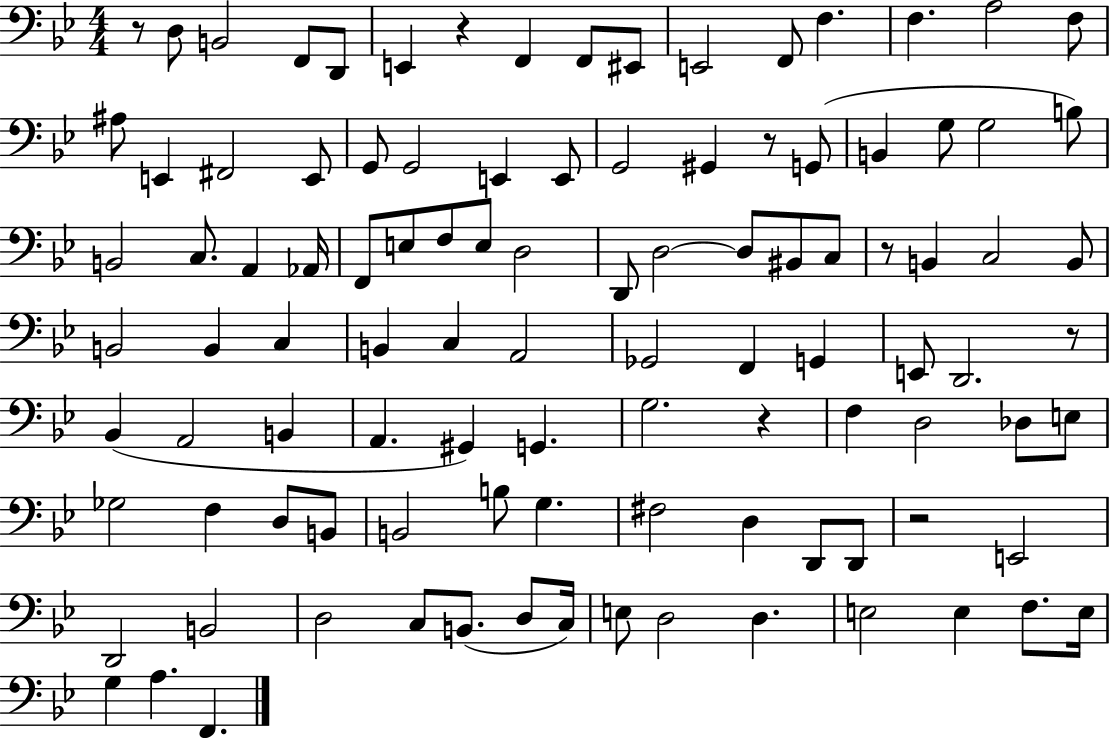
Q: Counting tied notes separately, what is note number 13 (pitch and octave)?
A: A3